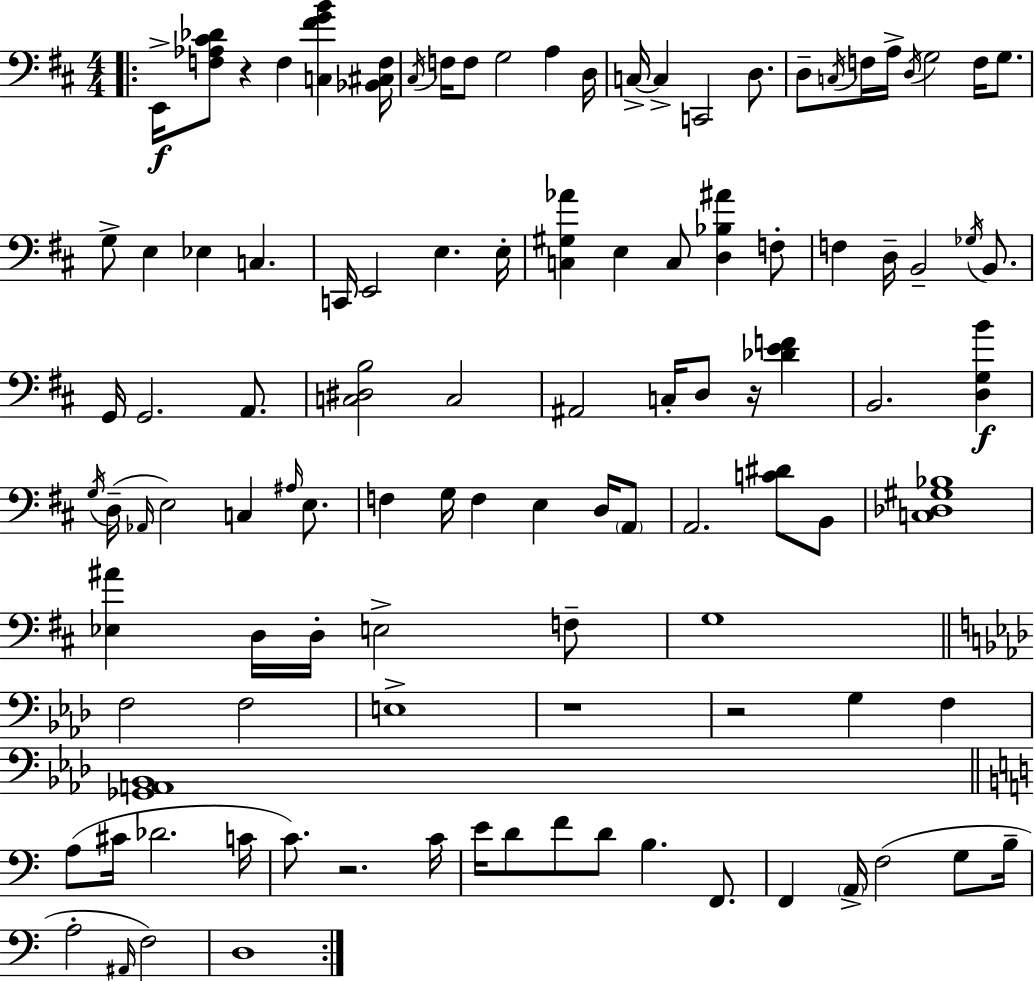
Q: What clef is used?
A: bass